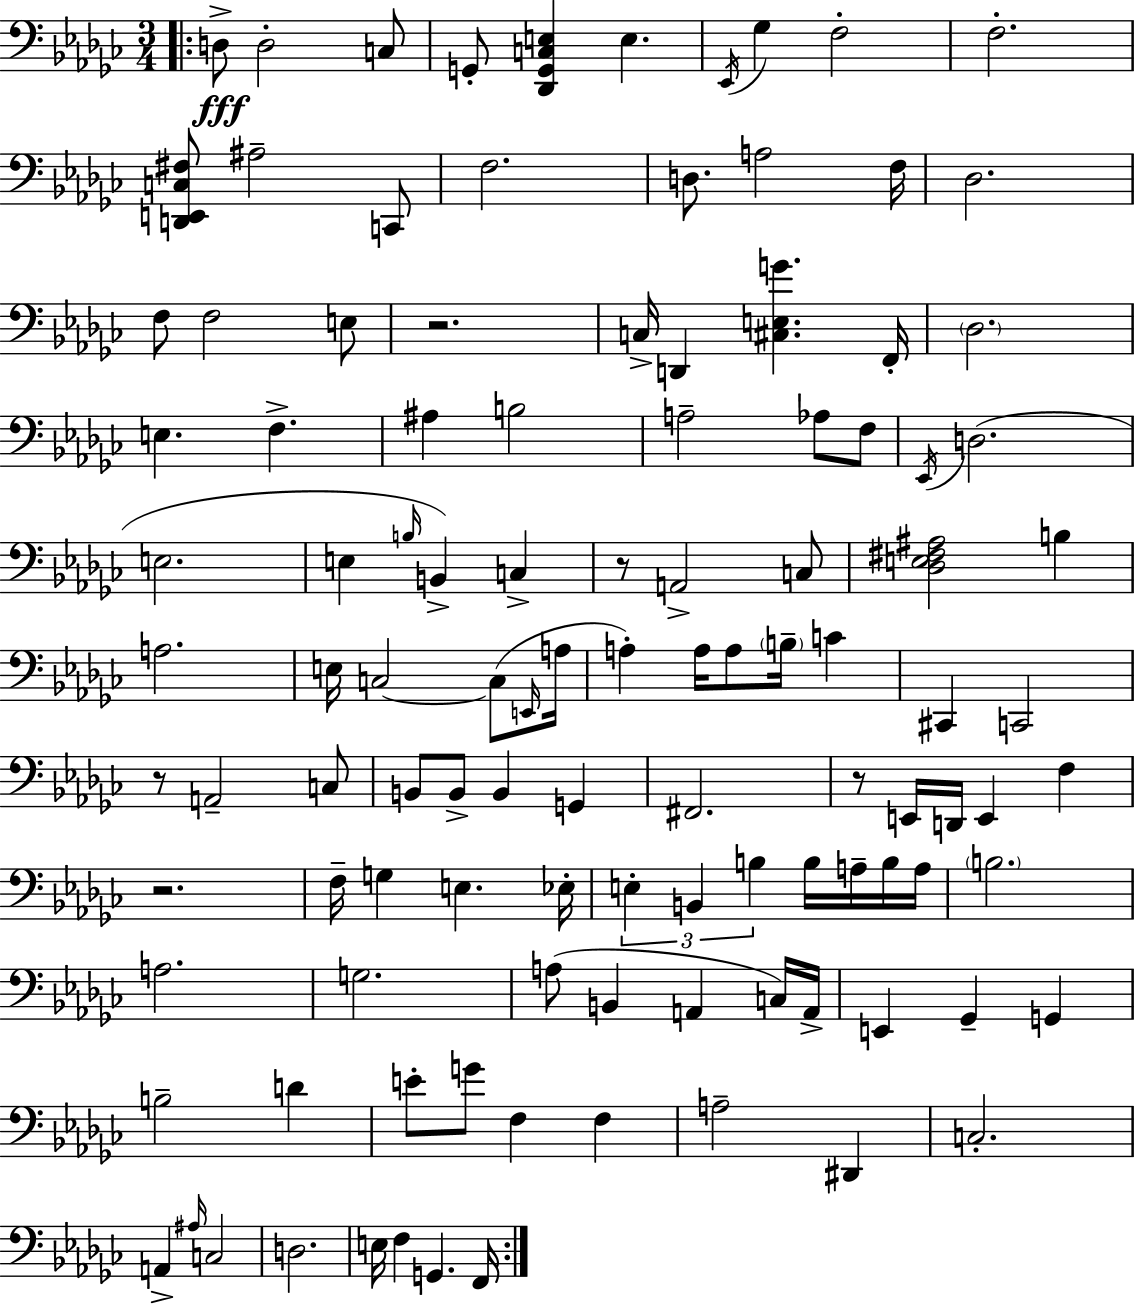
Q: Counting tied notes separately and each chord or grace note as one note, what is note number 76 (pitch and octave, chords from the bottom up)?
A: B3